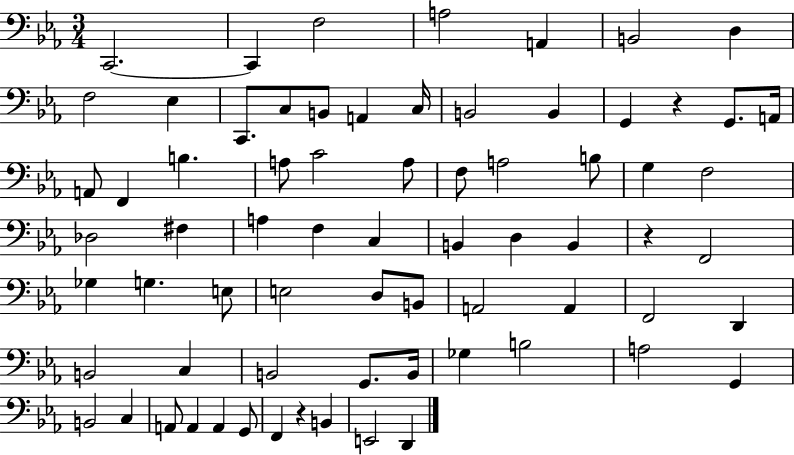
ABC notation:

X:1
T:
M:3/4
L:1/8
K:Eb clef=bass
C,,6- | C,,2 F,4 | =A,4 =A,,2 | =B,,4 D,2 |
F,4 E,2 | C,,3/2 C, =B,, =A,,2 C,/2 | =B,,4 =B,,2 | G,,2 z2 G,,3/2 =A,,/2 |
=A,, F,,2 =B,3 | =A, C4 =A, | F, =A,4 =B, | G,2 F,4 |
_D,4 ^F,2 | =A,2 F,2 C,2 | =B,,2 D,2 =B,,2 | z2 F,,4 |
_G,2 =G,3 =E, | =E,4 D, =B,, | =A,,4 =A,,2 | F,,4 D,,2 |
=B,,4 C,2 | =B,,4 G,,3/2 =B,,/2 | _G,2 =B,4 | =A,4 G,,2 |
=B,,4 C,2 | =A,, =A,,2 =A,,2 G,, | F,,2 z2 =B,,2 | =E,,4 D,,2 |]